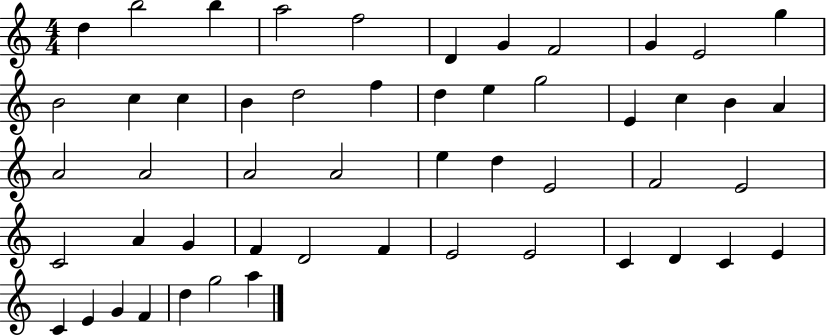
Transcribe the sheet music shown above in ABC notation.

X:1
T:
M:4/4
L:1/8
K:C
d2 b4 b2 | a4 f4 | D2 G2 F4 | G2 E4 g2 |
B4 c2 c2 | B2 d4 f2 | d2 e2 g4 | E2 c2 B2 A2 |
A4 A4 | A4 A4 | e2 d2 E4 | F4 E4 |
C4 A2 G2 | F2 D4 F2 | E4 E4 | C2 D2 C2 E2 |
C2 E2 G2 F2 | d2 g4 a2 |]